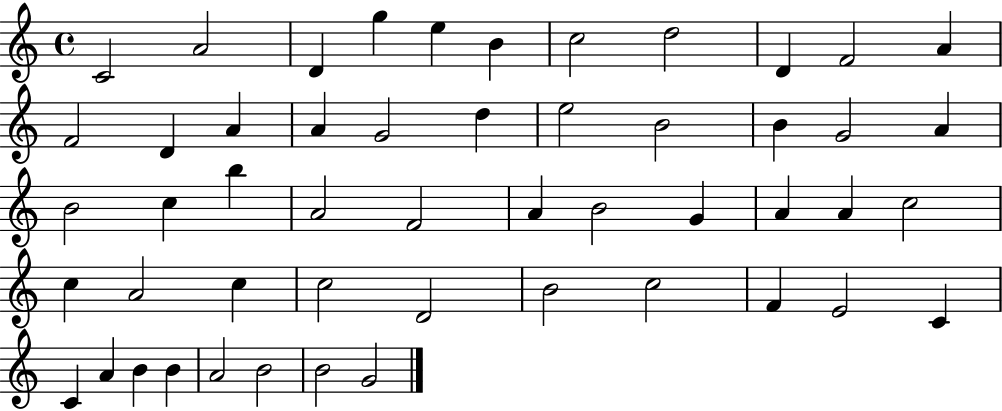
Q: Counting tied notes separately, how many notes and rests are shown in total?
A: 51